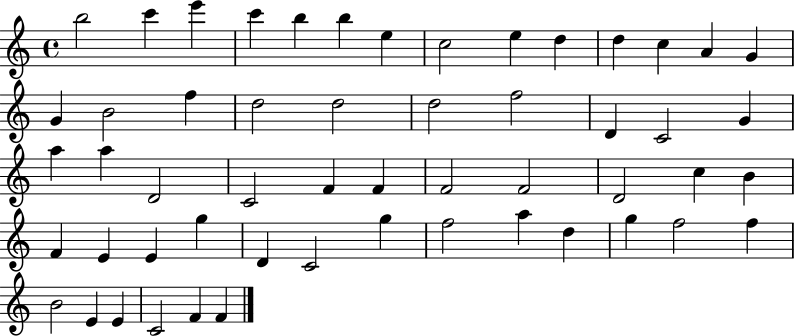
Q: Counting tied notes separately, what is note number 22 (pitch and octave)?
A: D4